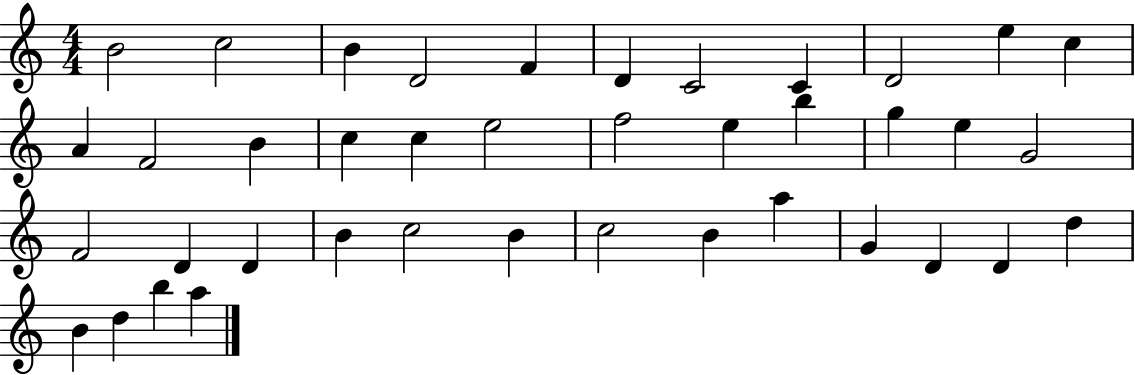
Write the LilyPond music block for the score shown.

{
  \clef treble
  \numericTimeSignature
  \time 4/4
  \key c \major
  b'2 c''2 | b'4 d'2 f'4 | d'4 c'2 c'4 | d'2 e''4 c''4 | \break a'4 f'2 b'4 | c''4 c''4 e''2 | f''2 e''4 b''4 | g''4 e''4 g'2 | \break f'2 d'4 d'4 | b'4 c''2 b'4 | c''2 b'4 a''4 | g'4 d'4 d'4 d''4 | \break b'4 d''4 b''4 a''4 | \bar "|."
}